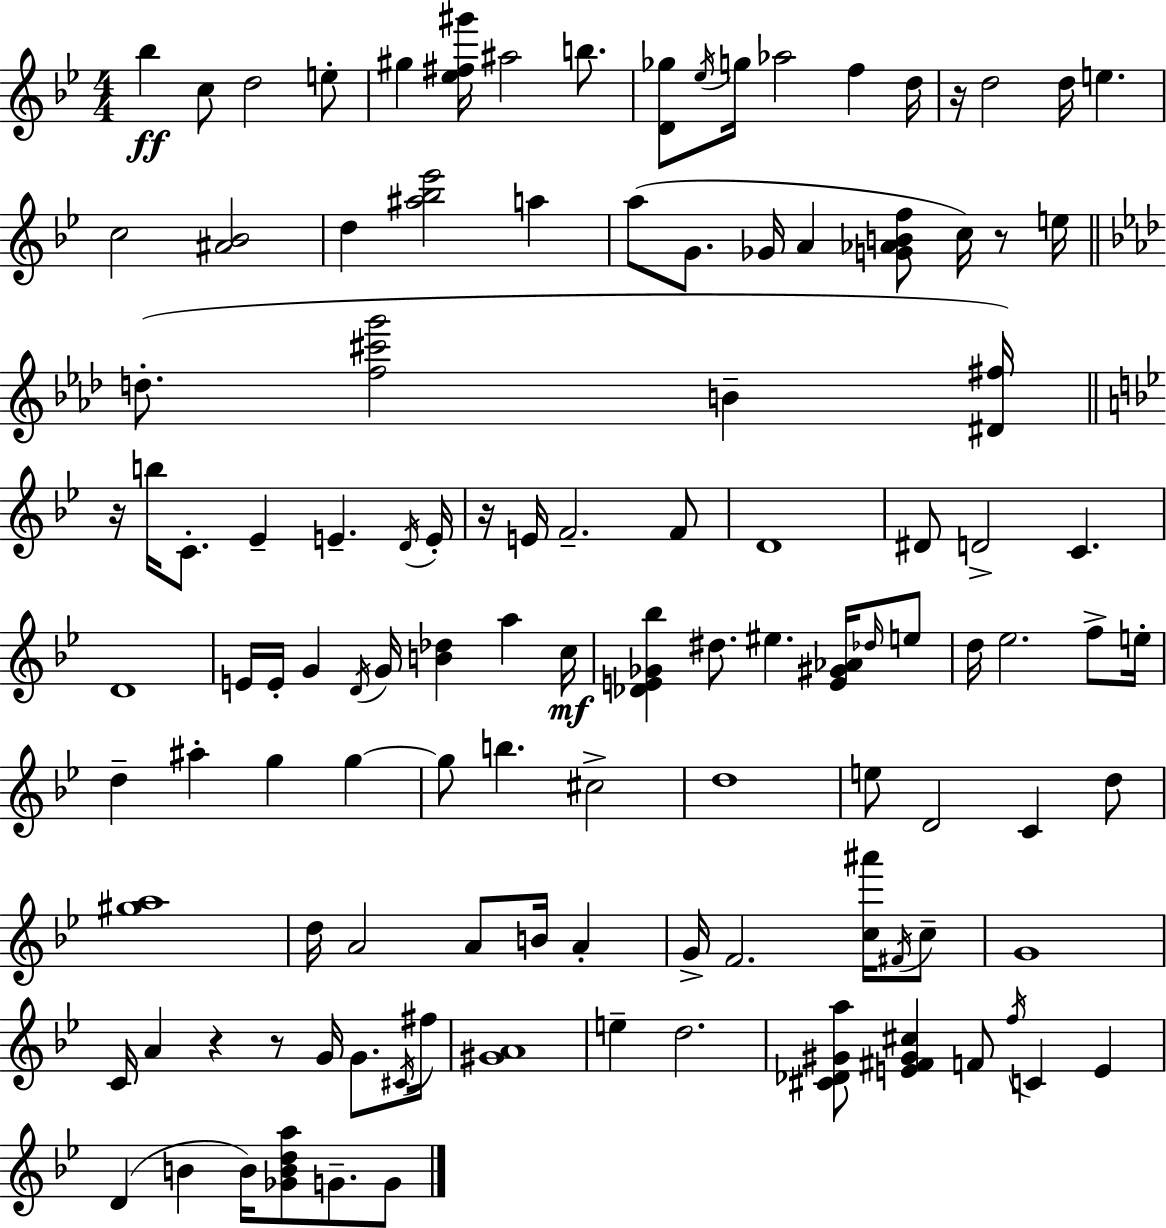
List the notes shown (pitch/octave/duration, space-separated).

Bb5/q C5/e D5/h E5/e G#5/q [Eb5,F#5,G#6]/s A#5/h B5/e. [D4,Gb5]/e {Eb5/s} G5/s Ab5/h F5/q D5/s R/s D5/h D5/s E5/q. C5/h [A#4,Bb4]/h D5/q [A#5,Bb5,Eb6]/h A5/q A5/e G4/e. Gb4/s A4/q [G4,Ab4,B4,F5]/e C5/s R/e E5/s D5/e. [F5,C#6,G6]/h B4/q [D#4,F#5]/s R/s B5/s C4/e. Eb4/q E4/q. {D4/s} E4/s R/s E4/s F4/h. F4/e D4/w D#4/e D4/h C4/q. D4/w E4/s E4/s G4/q {D4/s} G4/s [B4,Db5]/q A5/q C5/s [Db4,E4,Gb4,Bb5]/q D#5/e. E#5/q. [E4,G#4,Ab4]/s {Db5/s} E5/e D5/s Eb5/h. F5/e E5/s D5/q A#5/q G5/q G5/q G5/e B5/q. C#5/h D5/w E5/e D4/h C4/q D5/e [G#5,A5]/w D5/s A4/h A4/e B4/s A4/q G4/s F4/h. [C5,A#6]/s {F#4/s} C5/e G4/w C4/s A4/q R/q R/e G4/s G4/e. {C#4/s} F#5/s [G#4,A4]/w E5/q D5/h. [C#4,Db4,G#4,A5]/e [E4,F#4,G#4,C#5]/q F4/e {F5/s} C4/q E4/q D4/q B4/q B4/s [Gb4,B4,D5,A5]/e G4/e. G4/e